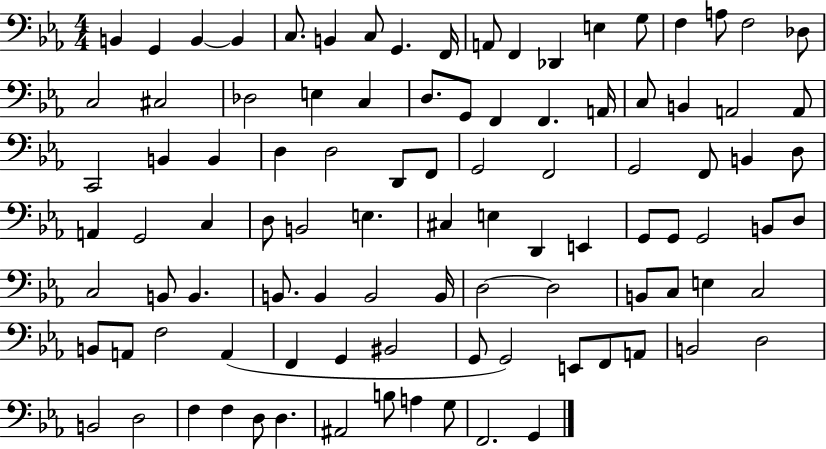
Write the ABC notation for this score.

X:1
T:
M:4/4
L:1/8
K:Eb clef=bass
=B,,2 G,,2 =B,,2- =B,,2 | C,3/2 =B,,2 C, G,,3 F,,/2 | =A,, F,,2 _D,,2 =E,2 G, | F,2 =A, F,4 _D, |
C,4 ^C,4 | _D,4 =E,2 C,2 | D,3/2 G,, F,,2 F,,3 =A,,/2 | C, =B,,2 =A,,4 =A,, |
C,,4 =B,,2 =B,,2 | D,2 D,4 D,, F,, | G,,4 F,,4 | G,,4 F,, =B,,2 D, |
=A,,2 G,,4 C,2 | D, =B,,4 =E,3 | ^C,2 =E,2 D,,2 =E,,2 | G,, G,, G,,4 =B,, D, |
C,4 =B,, =B,,3 | =B,,3/2 =B,,2 =B,,4 =B,,/2 | D,4- D,4 | =B,, C, =E,2 C,4 |
=B,, =A,, F,4 (=A,,2 | F,,2 G,,2 ^B,,4 | G,, G,,4) =E,, F,, =A,, | =B,,4 D,4 |
=B,,4 D,4 | F,2 F,2 D, D,3 | ^A,,4 =B, =A,2 G, | F,,6 G,,2 |]